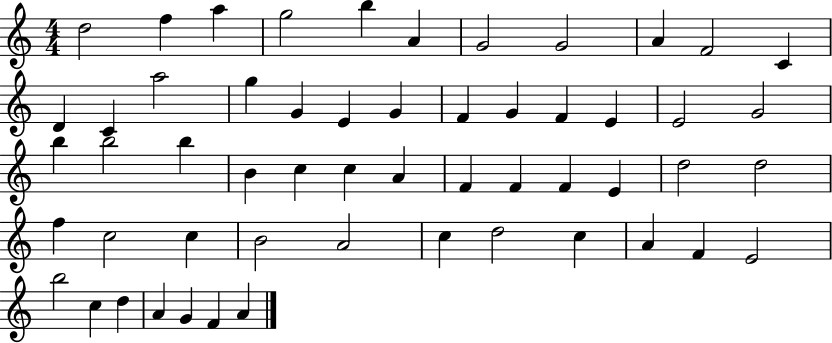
{
  \clef treble
  \numericTimeSignature
  \time 4/4
  \key c \major
  d''2 f''4 a''4 | g''2 b''4 a'4 | g'2 g'2 | a'4 f'2 c'4 | \break d'4 c'4 a''2 | g''4 g'4 e'4 g'4 | f'4 g'4 f'4 e'4 | e'2 g'2 | \break b''4 b''2 b''4 | b'4 c''4 c''4 a'4 | f'4 f'4 f'4 e'4 | d''2 d''2 | \break f''4 c''2 c''4 | b'2 a'2 | c''4 d''2 c''4 | a'4 f'4 e'2 | \break b''2 c''4 d''4 | a'4 g'4 f'4 a'4 | \bar "|."
}